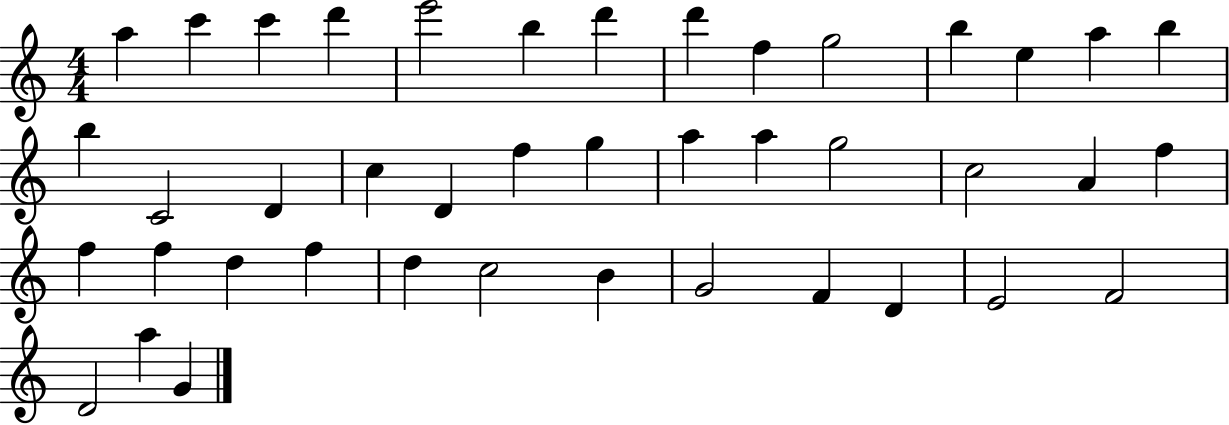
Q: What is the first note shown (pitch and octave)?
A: A5